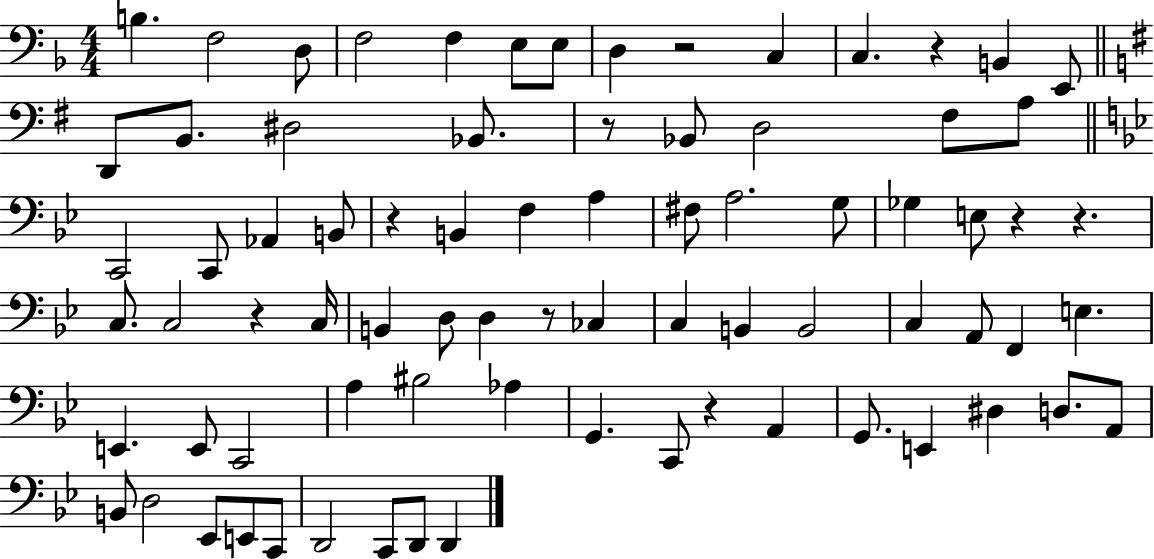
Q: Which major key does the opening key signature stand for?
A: F major